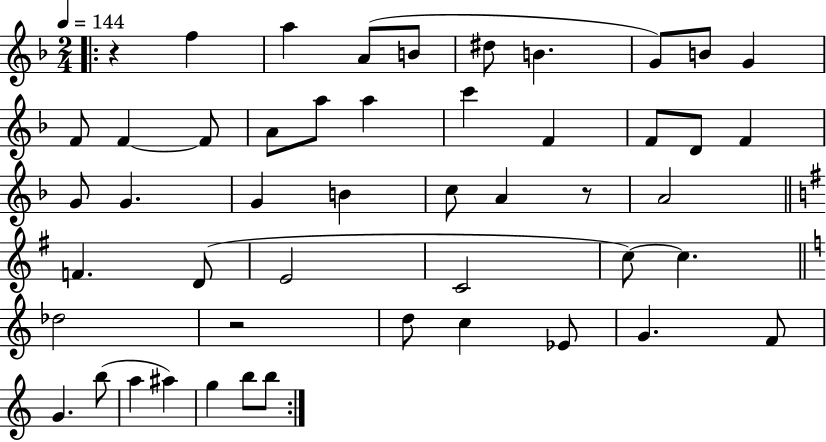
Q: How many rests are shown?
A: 3